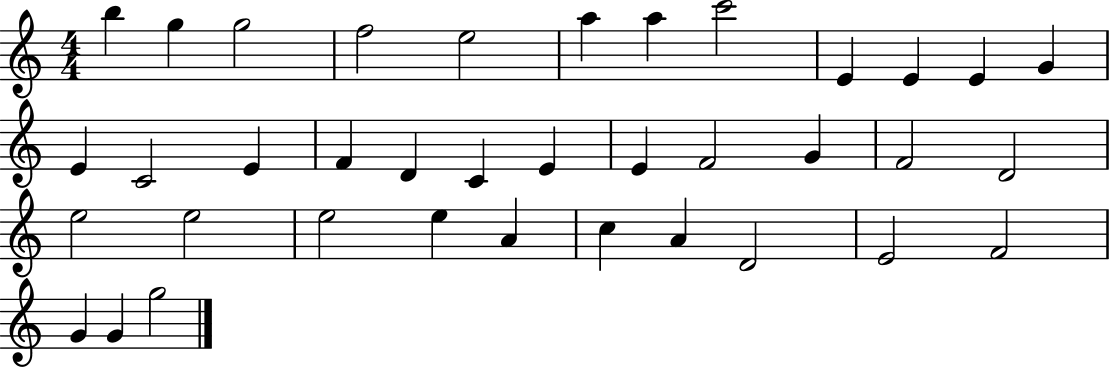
B5/q G5/q G5/h F5/h E5/h A5/q A5/q C6/h E4/q E4/q E4/q G4/q E4/q C4/h E4/q F4/q D4/q C4/q E4/q E4/q F4/h G4/q F4/h D4/h E5/h E5/h E5/h E5/q A4/q C5/q A4/q D4/h E4/h F4/h G4/q G4/q G5/h